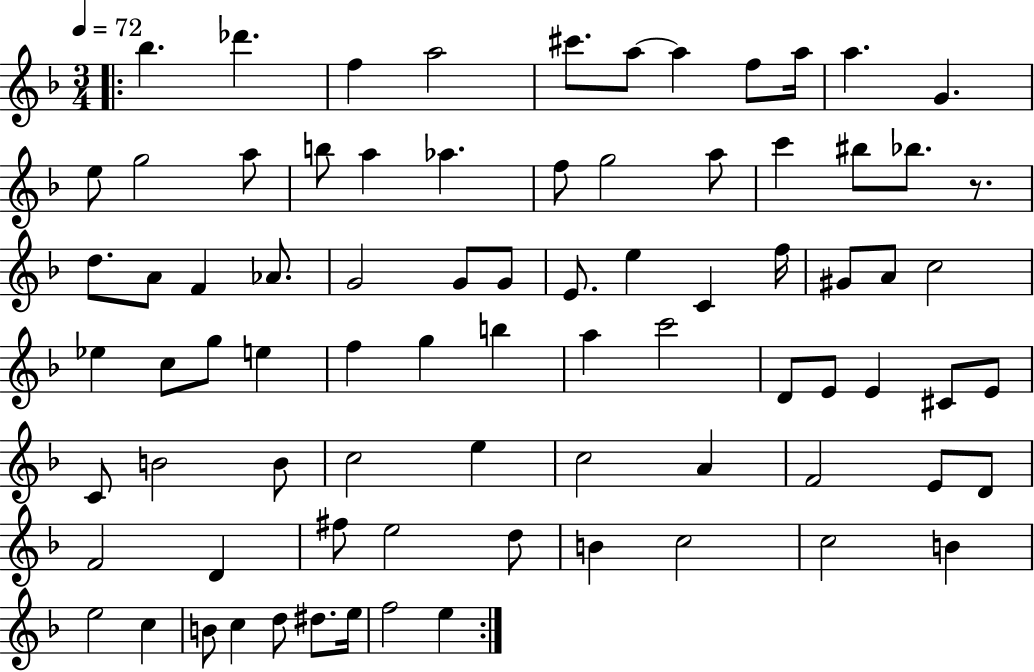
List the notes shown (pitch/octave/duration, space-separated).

Bb5/q. Db6/q. F5/q A5/h C#6/e. A5/e A5/q F5/e A5/s A5/q. G4/q. E5/e G5/h A5/e B5/e A5/q Ab5/q. F5/e G5/h A5/e C6/q B#5/e Bb5/e. R/e. D5/e. A4/e F4/q Ab4/e. G4/h G4/e G4/e E4/e. E5/q C4/q F5/s G#4/e A4/e C5/h Eb5/q C5/e G5/e E5/q F5/q G5/q B5/q A5/q C6/h D4/e E4/e E4/q C#4/e E4/e C4/e B4/h B4/e C5/h E5/q C5/h A4/q F4/h E4/e D4/e F4/h D4/q F#5/e E5/h D5/e B4/q C5/h C5/h B4/q E5/h C5/q B4/e C5/q D5/e D#5/e. E5/s F5/h E5/q